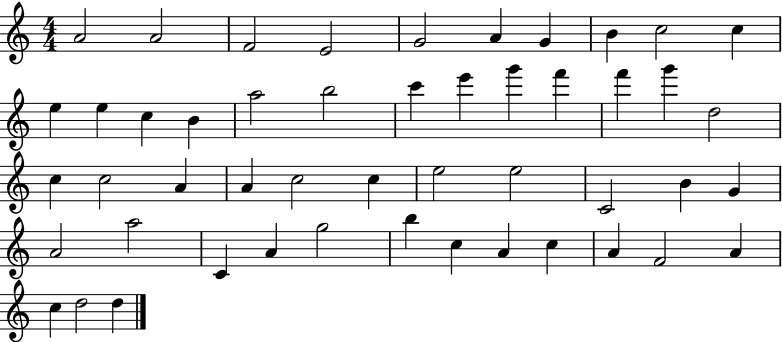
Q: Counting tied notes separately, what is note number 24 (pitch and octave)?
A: C5